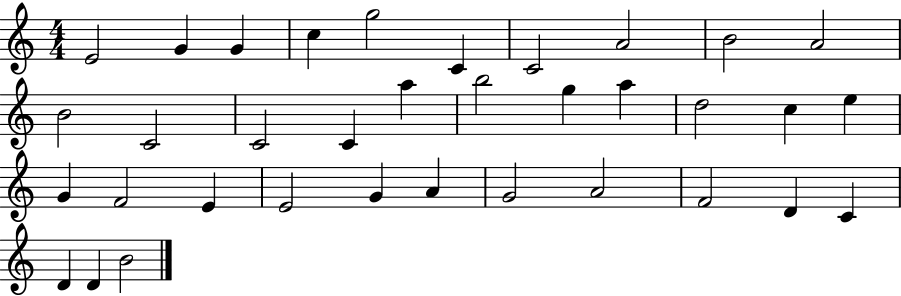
X:1
T:
M:4/4
L:1/8
K:C
E4 G2 G2 | c2 g4 C2 | C4 A4 | B4 A4 |
B4 C4 | C4 C2 a2 | b4 g2 a2 | d4 c2 e2 |
G2 F4 E2 | E4 G2 A2 | G4 A4 | F4 D2 C2 |
D2 D2 B4 |]